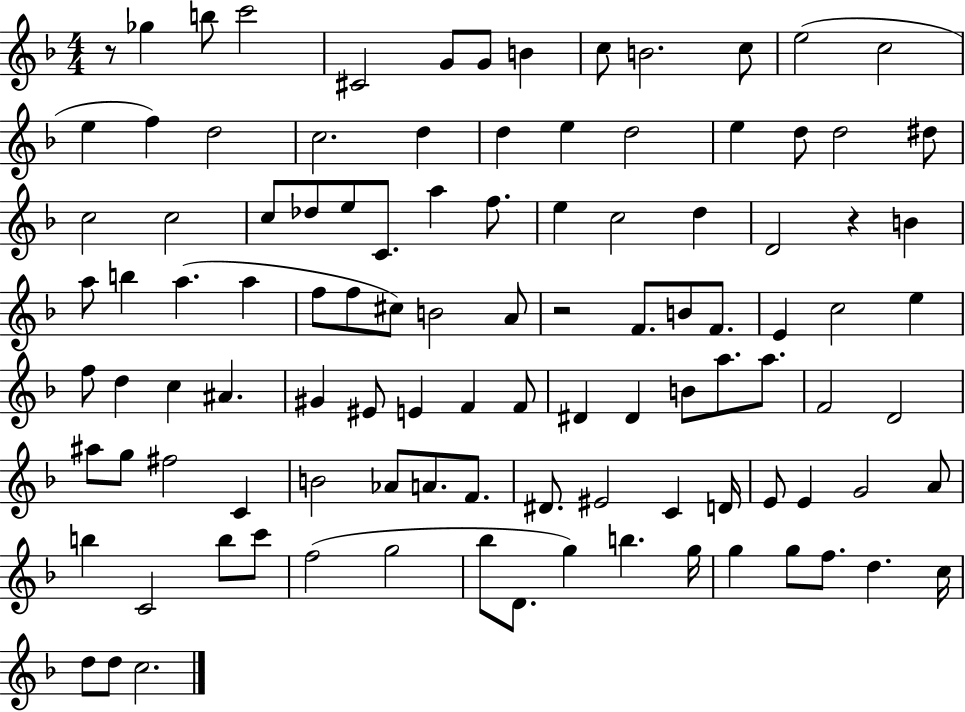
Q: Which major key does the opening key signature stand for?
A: F major